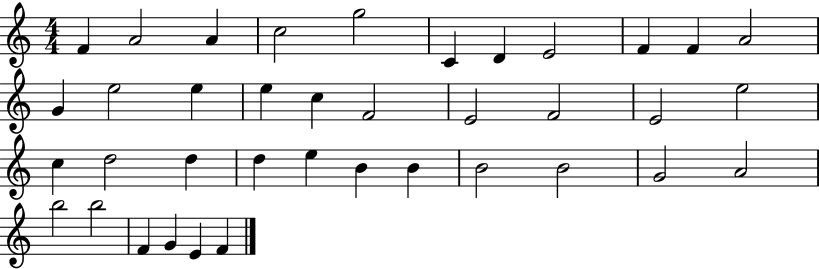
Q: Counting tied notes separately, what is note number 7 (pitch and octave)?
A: D4